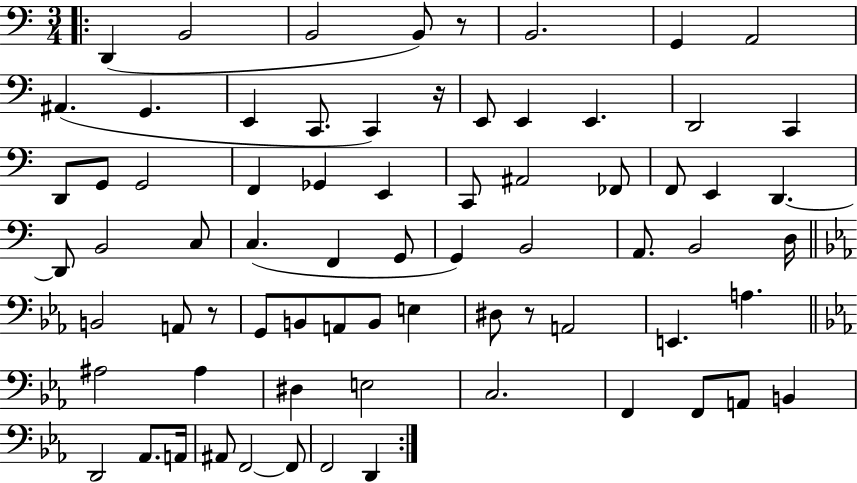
{
  \clef bass
  \numericTimeSignature
  \time 3/4
  \key c \major
  \repeat volta 2 { \bar ".|:" d,4( b,2 | b,2 b,8) r8 | b,2. | g,4 a,2 | \break ais,4.( g,4. | e,4 c,8. c,4) r16 | e,8 e,4 e,4. | d,2 c,4 | \break d,8 g,8 g,2 | f,4 ges,4 e,4 | c,8 ais,2 fes,8 | f,8 e,4 d,4.~ | \break d,8 b,2 c8 | c4.( f,4 g,8 | g,4) b,2 | a,8. b,2 d16 | \break \bar "||" \break \key c \minor b,2 a,8 r8 | g,8 b,8 a,8 b,8 e4 | dis8 r8 a,2 | e,4. a4. | \break \bar "||" \break \key ees \major ais2 ais4 | dis4 e2 | c2. | f,4 f,8 a,8 b,4 | \break d,2 aes,8. a,16 | ais,8 f,2~ f,8 | f,2 d,4 | }
}